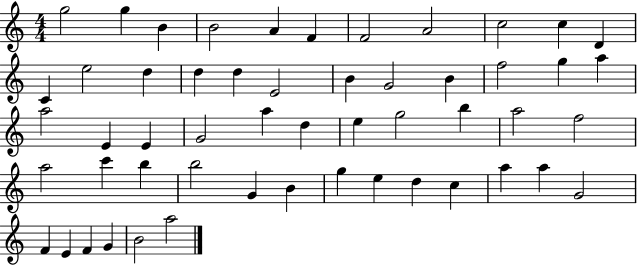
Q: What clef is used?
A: treble